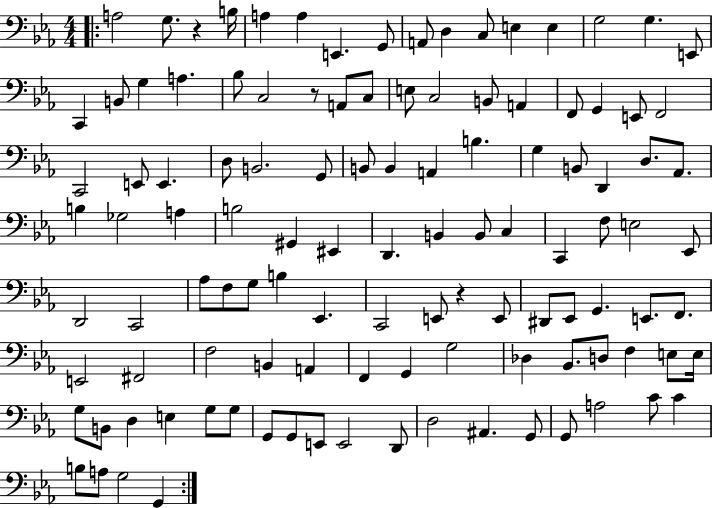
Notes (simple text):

A3/h G3/e. R/q B3/s A3/q A3/q E2/q. G2/e A2/e D3/q C3/e E3/q E3/q G3/h G3/q. E2/e C2/q B2/e G3/q A3/q. Bb3/e C3/h R/e A2/e C3/e E3/e C3/h B2/e A2/q F2/e G2/q E2/e F2/h C2/h E2/e E2/q. D3/e B2/h. G2/e B2/e B2/q A2/q B3/q. G3/q B2/e D2/q D3/e. Ab2/e. B3/q Gb3/h A3/q B3/h G#2/q E#2/q D2/q. B2/q B2/e C3/q C2/q F3/e E3/h Eb2/e D2/h C2/h Ab3/e F3/e G3/e B3/q Eb2/q. C2/h E2/e R/q E2/e D#2/e Eb2/e G2/q. E2/e. F2/e. E2/h F#2/h F3/h B2/q A2/q F2/q G2/q G3/h Db3/q Bb2/e. D3/e F3/q E3/e E3/s G3/e B2/e D3/q E3/q G3/e G3/e G2/e G2/e E2/e E2/h D2/e D3/h A#2/q. G2/e G2/e A3/h C4/e C4/q B3/e A3/e G3/h G2/q